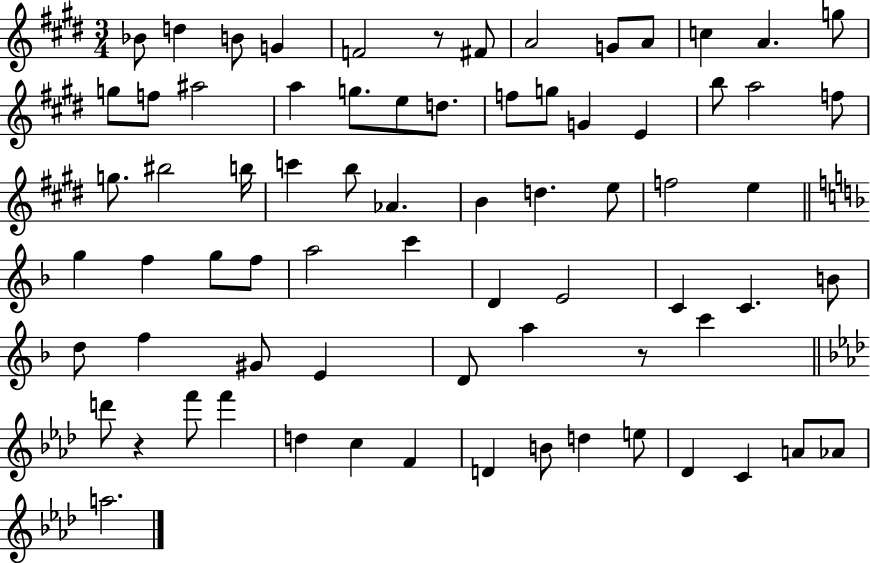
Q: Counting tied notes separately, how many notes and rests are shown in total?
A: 73